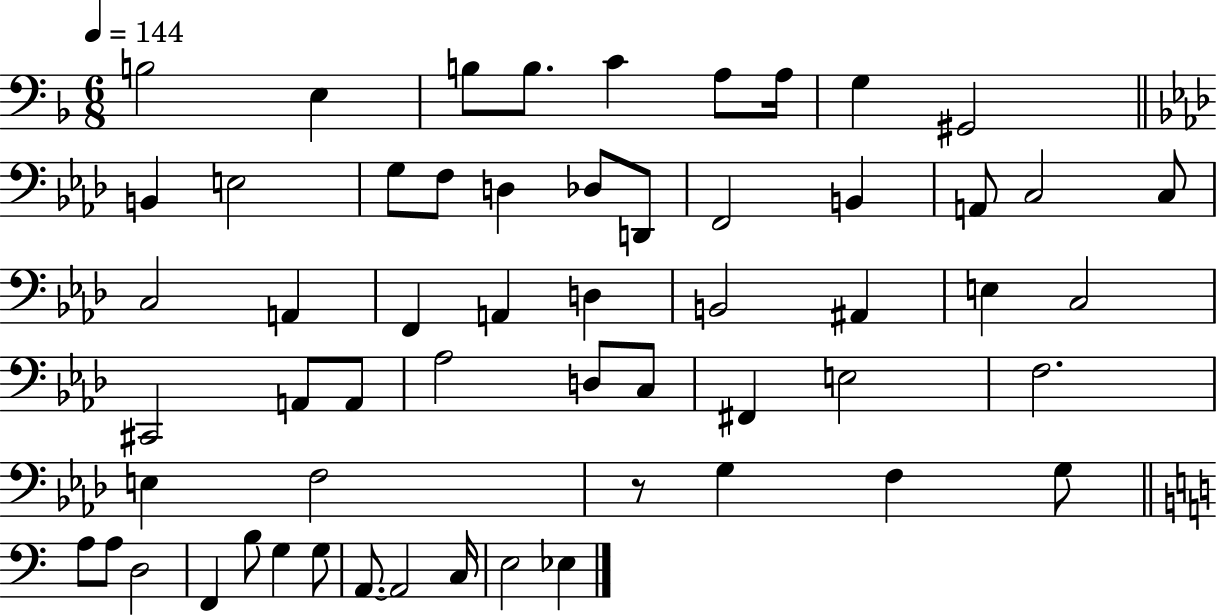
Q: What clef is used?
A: bass